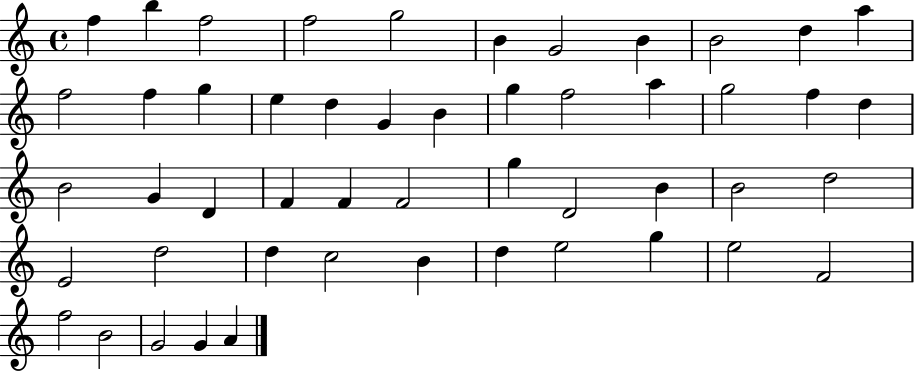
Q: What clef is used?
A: treble